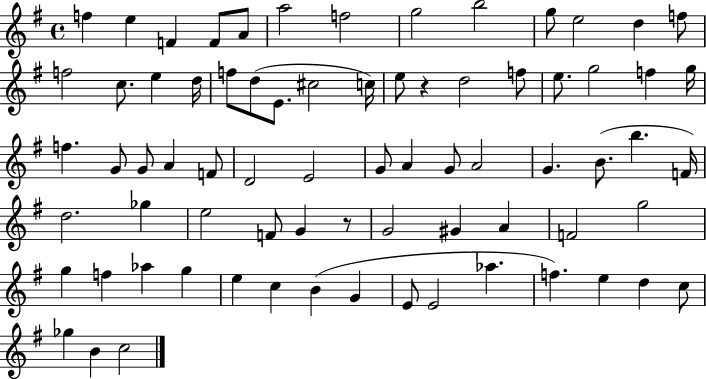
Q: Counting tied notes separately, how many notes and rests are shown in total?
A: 74